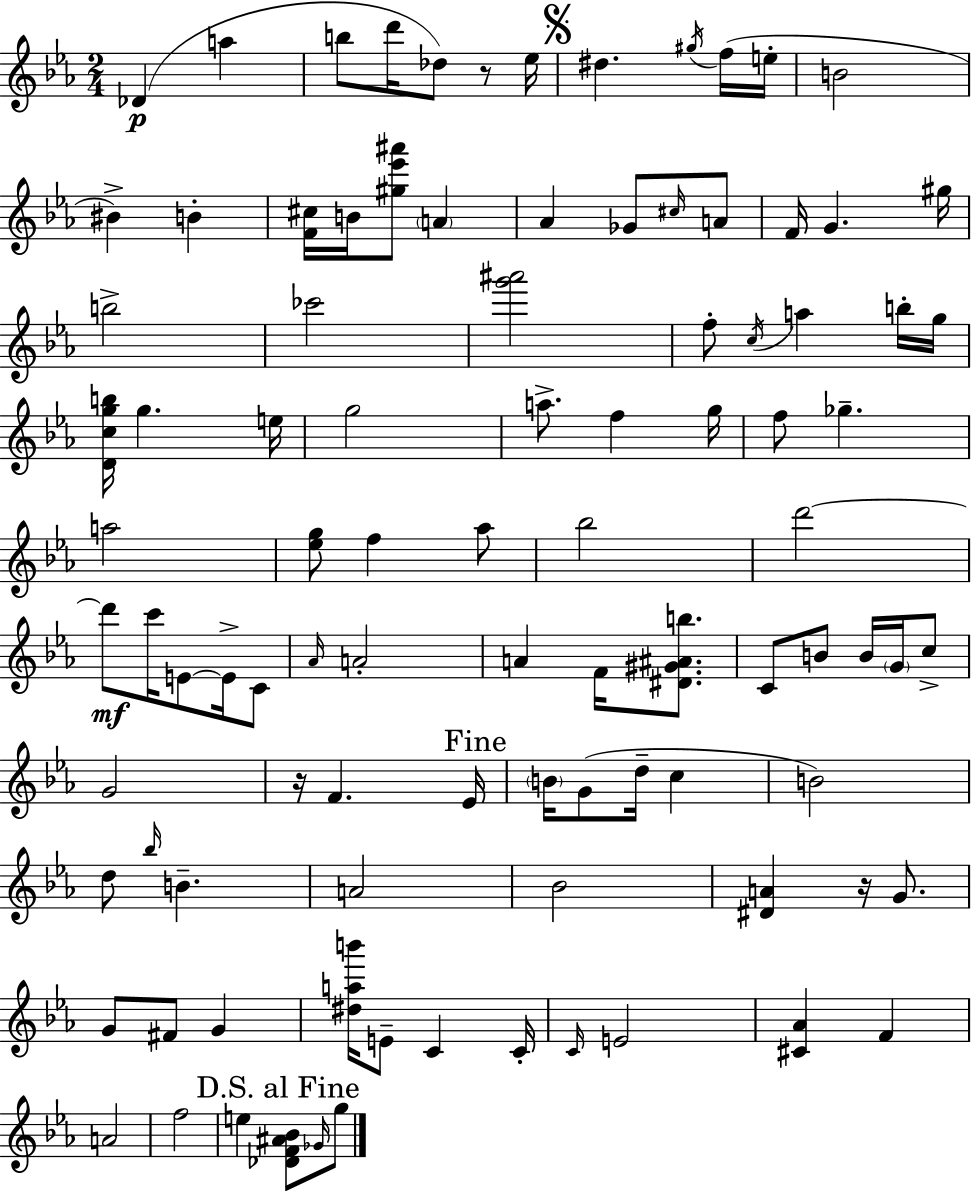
X:1
T:
M:2/4
L:1/8
K:Eb
(!p!_D2 =a2 | =b d'/2 _d) z e/2 !segno!| ^d3 {/^g/2} (f/2 .=e/2 | =B4 |
!accent!^B2) .=B2 | [F^c]/2 =B/2 [^ge'^a'] =A2 | A2 _G {^c/2} =A | F/2 G3 ^g/2 |
!accent!=b4 | _c'4 | [g'^a']4 | .f {/c/2} =a2 .=b/2 g/2 |
[Dcg=b]/2 g3 =e/2 | g4 | !accent!=a3/2 f2 g/2 | f !tenuto!_g3 |
=a4 | [eg] f2 a | b4 | d'4- |
!mf!d' c'/2 =E- !accent!=E/2 C | {A/2} .=A4 | =A2 F/2 [^D^G^A=b]3/2 | C =B =B/2 G/2 !accent!c |
G4 | z/2 F3 E/2 "^Fine"| =B/2 (G !tenuto!d/2 c2 | =B4) |
d {b/2} !tenuto!=B3 | =A4 | B4 | [^D=A]2 z/2 G3/2 |
G ^F G2 | [^d=a=b']/2 !tenuto!=E C2 .C/2 | {C/2} =E4 | [^CA]2 F2 |
=A4 | f4 | =e2 [_DF^AB] {_G/2} =g "^D.S. al Fine"|]